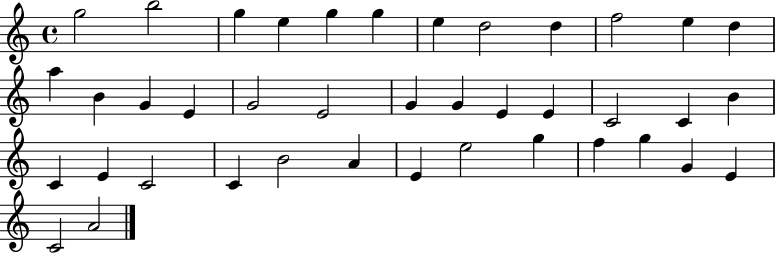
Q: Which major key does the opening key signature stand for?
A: C major